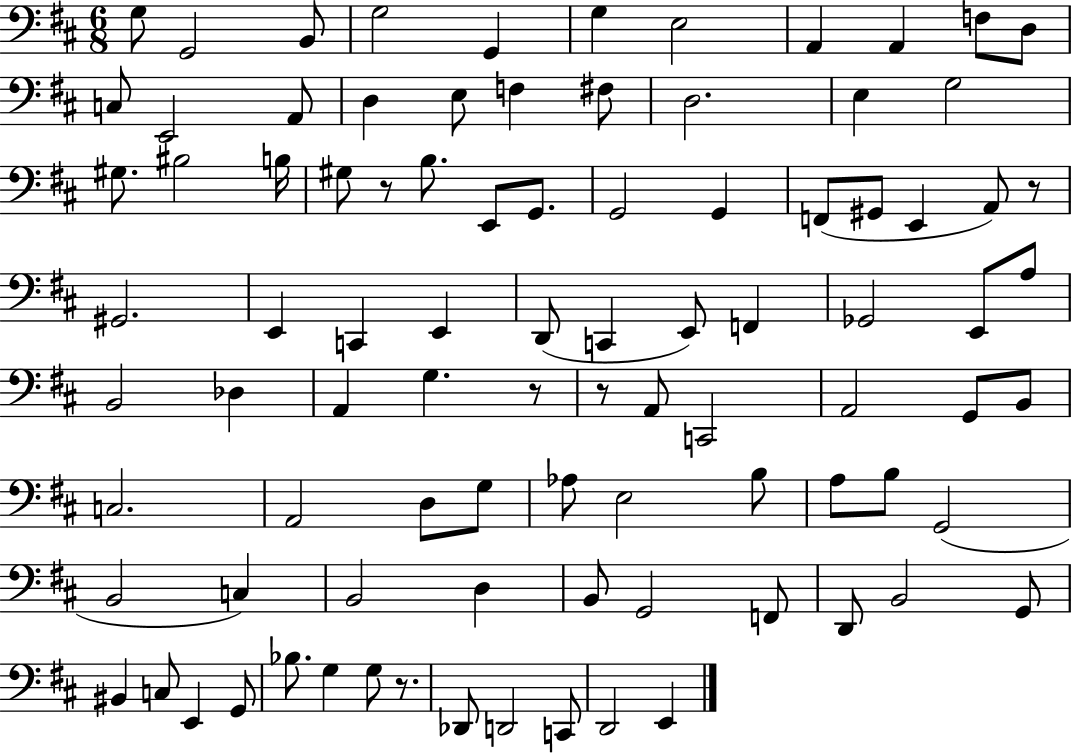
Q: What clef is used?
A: bass